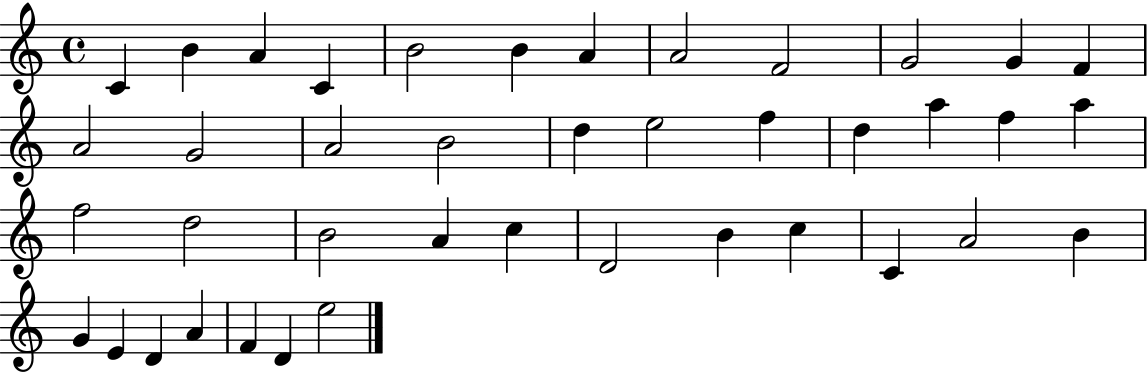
{
  \clef treble
  \time 4/4
  \defaultTimeSignature
  \key c \major
  c'4 b'4 a'4 c'4 | b'2 b'4 a'4 | a'2 f'2 | g'2 g'4 f'4 | \break a'2 g'2 | a'2 b'2 | d''4 e''2 f''4 | d''4 a''4 f''4 a''4 | \break f''2 d''2 | b'2 a'4 c''4 | d'2 b'4 c''4 | c'4 a'2 b'4 | \break g'4 e'4 d'4 a'4 | f'4 d'4 e''2 | \bar "|."
}